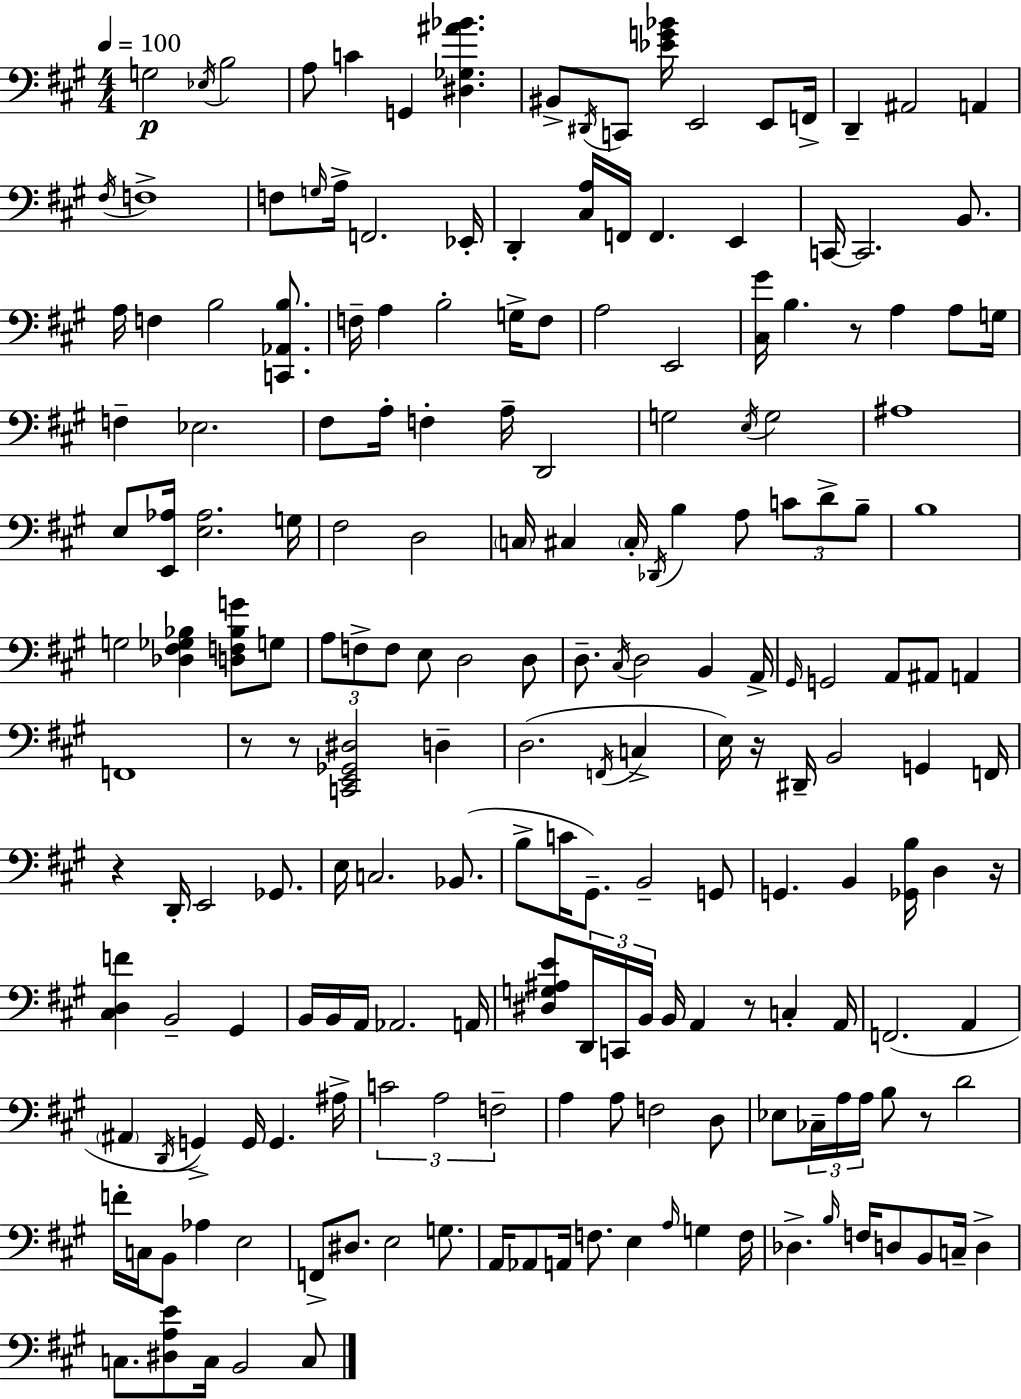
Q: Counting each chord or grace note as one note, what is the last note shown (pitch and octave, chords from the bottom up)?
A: C3